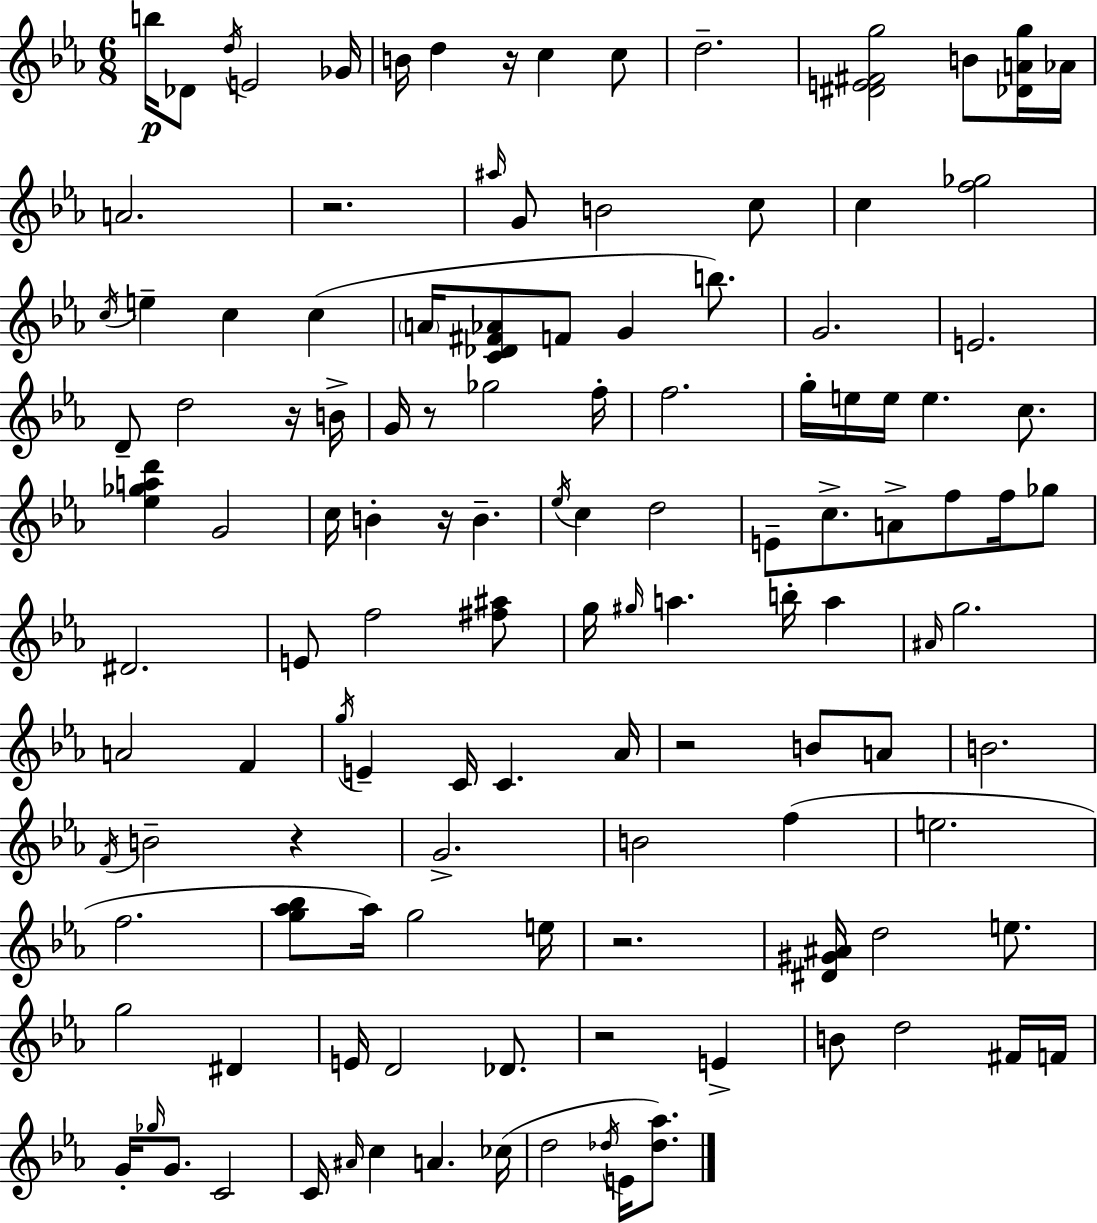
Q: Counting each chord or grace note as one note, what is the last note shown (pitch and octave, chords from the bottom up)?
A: [Db5,Ab5]